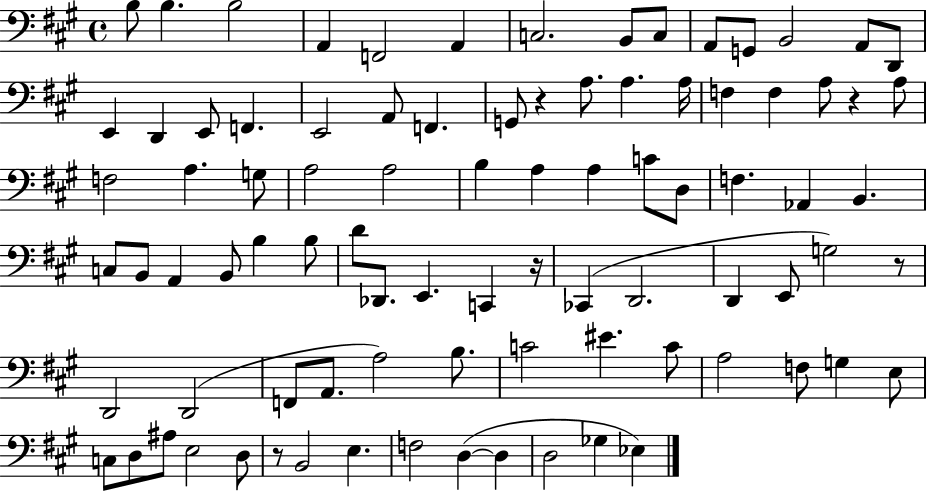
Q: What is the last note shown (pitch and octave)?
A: Eb3